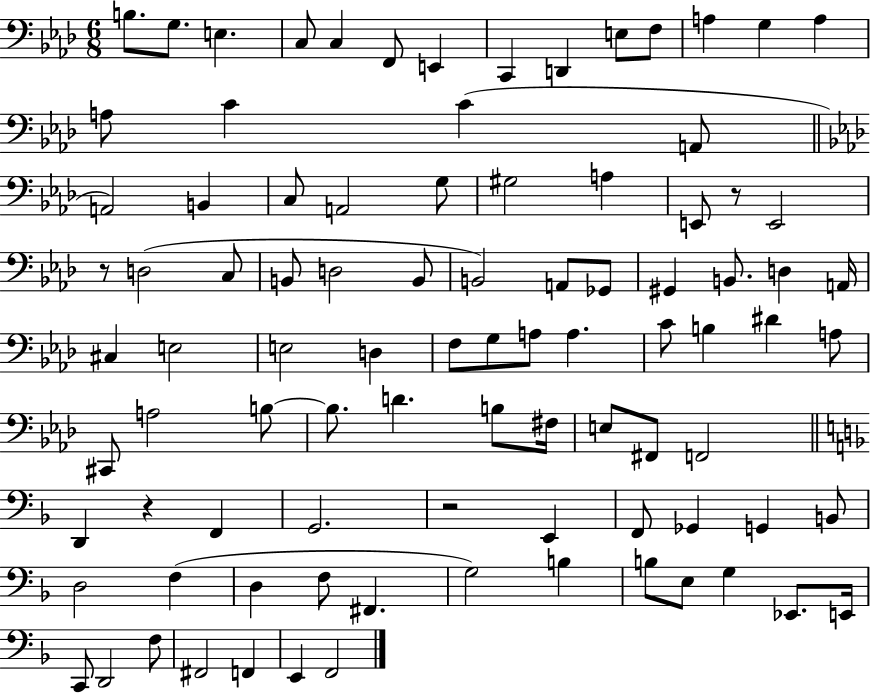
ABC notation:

X:1
T:
M:6/8
L:1/8
K:Ab clef=bass
=B,3/2 G,3/2 =E,3 | C, C,2 F,, =E,,2 | C,,2 =D,,2 =E, F, | =A,2 G,2 =A,2 |
=A, C2 (C2 =A,, ||
K:Fm clef=bass
=A,,4) =B,,2 | C, =A,,4 G, | ^G,4 =A,2 | =E,, z =E,,4 |
z (=D,4 C, | =B,, =D,4 =B,, | =B,,4) =A,, _G,, | ^G,,2 =B,,3/2 =D,2 =A,,/2 |
^C,2 =E,4 | =E,4 =D,2 | F, G, =A, =A,3 | C =B,2 ^D2 =A, |
^C,, =A,4 =B,- | =B,3/2 =D3 =B, ^F,/2 | =E, ^F,, =F,,4 ||
K:F clef=bass
D,,2 z2 F,,2 | G,,6 | z4 E,,2 | F,, _G,,2 =G,,2 =B,, |
D,4 (F,2 | D,2 F, ^F,,3 | G,4) =B,2 | =B, E, G,2 _E,,3/2 =E,,/2 |
C,, D,,4 F, | ^F,,4 =F,,2 | E,,2 F,,4 |]